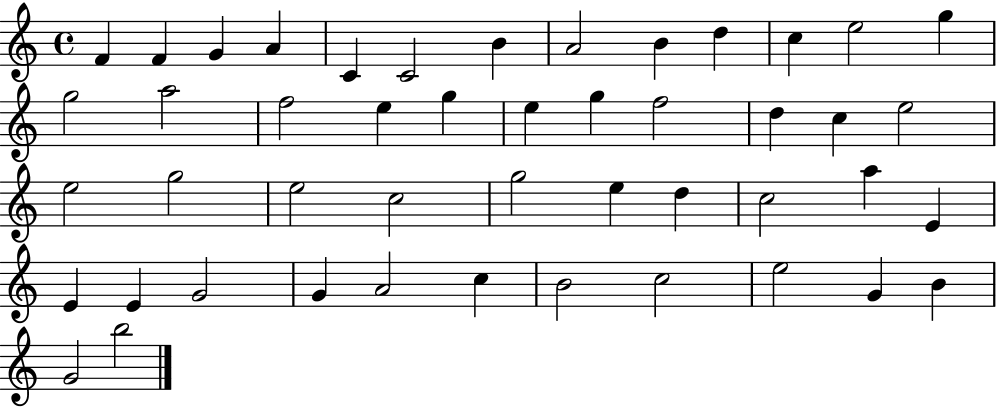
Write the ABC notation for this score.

X:1
T:
M:C
L:1/8
K:C
F2 F2 G2 A2 | C2 C4 B2 | A4 B2 d2 | c2 e4 g2 |
g4 a4 | f4 e2 g2 | e2 g2 f4 | d2 c2 e4 |
e4 g4 | e4 c4 | g4 e2 d2 | c4 a2 E2 |
E2 E2 G4 | G2 A4 c2 | B4 c4 | e4 G2 B2 |
G4 b4 |]